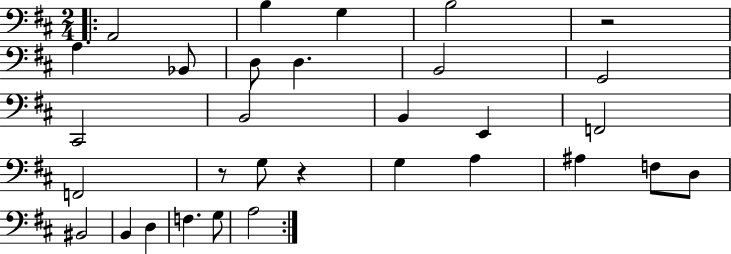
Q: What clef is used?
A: bass